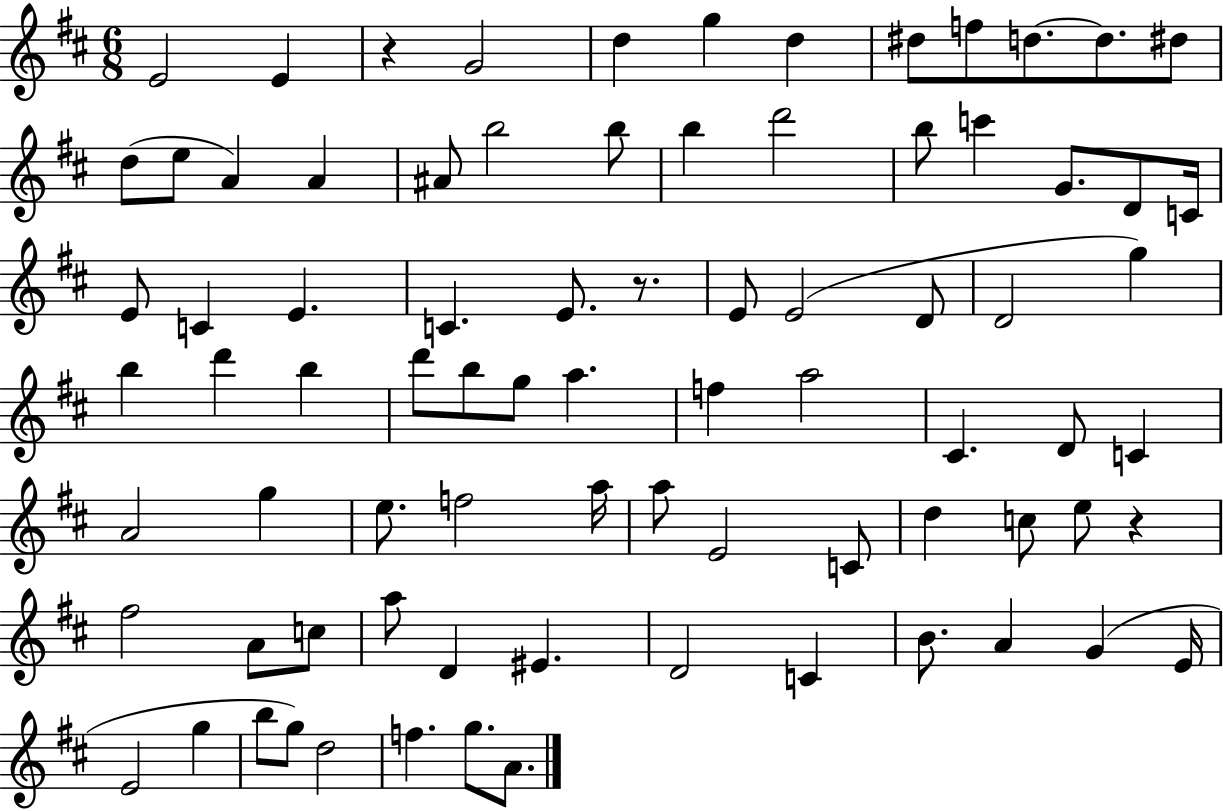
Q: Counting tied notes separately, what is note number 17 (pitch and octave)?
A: B5